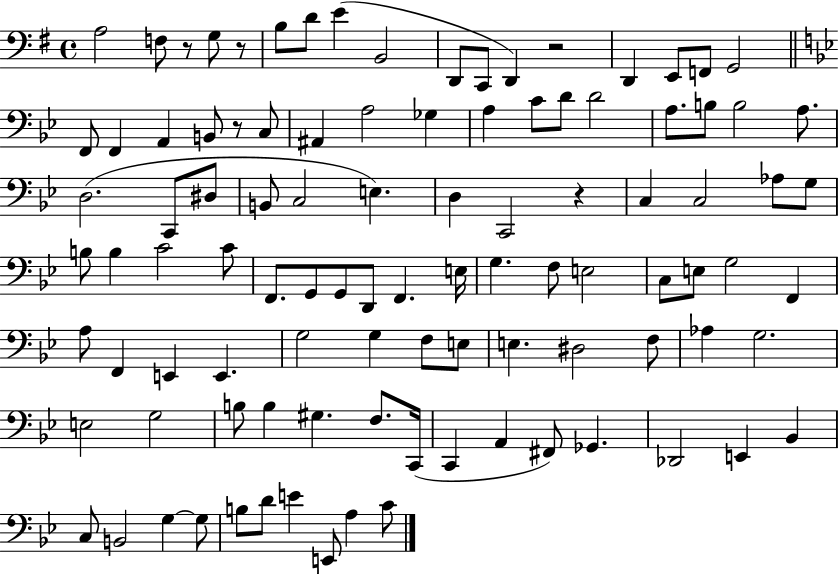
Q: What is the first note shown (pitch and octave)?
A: A3